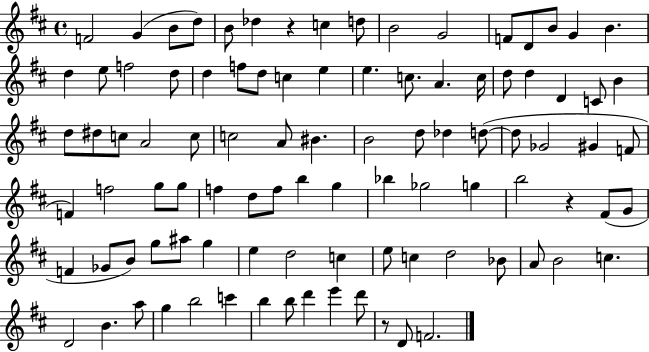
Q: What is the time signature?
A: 4/4